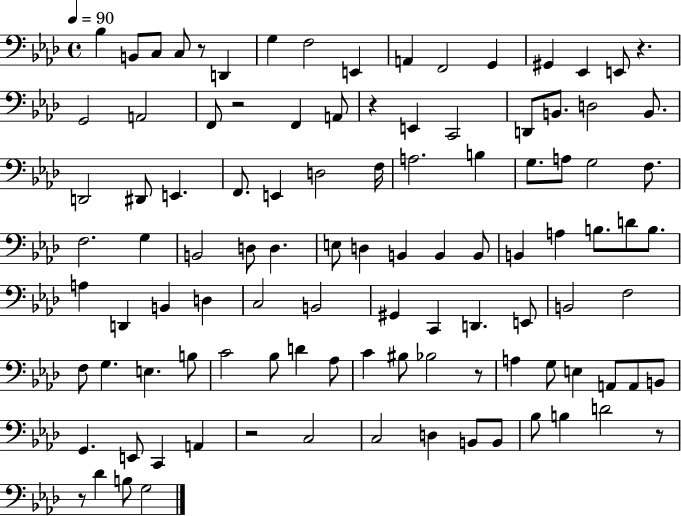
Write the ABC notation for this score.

X:1
T:
M:C
L:1/8
Q:1/4=90
K:Ab clef=bass
B,2 =B,, C, C, z =D,,2 | G,2 F,4 =E,,2 | =A,,2 F,,4 G,,2 | ^G,,2 E,,2 =E,, z3 |
G,,4 =A,,4 | F,, z4 F,,2 =A,, | z2 =E,,2 C,,4 | =D,, =B,,3/2 =D,4 =B,,3/2 |
=D,,4 ^D,, =E,,3 | F,,3/2 =E,,2 =D,4 F,/2 | =A,6 =B,2 | G,3/2 =A, G,4 F,3/2 |
F,6 G,2 | =B,,4 =D, =D,3 | =E, =D,2 =B,,2 =B,,2 =B,, | =B,,2 =A,2 =B,3/2 =D =B,3/2 |
=A,2 =D,,2 =B,,2 =D,2 | C,4 =B,,4 | ^G,,2 C,,2 =D,,3 =E,, | =B,,4 F,4 |
F, G,3 =E,3 =B, | C4 B, =D2 A, | C2 ^B, _B,4 z | =A,2 G, =E,2 =A,, =A,, =B,, |
G,,3 =E,, C,,2 =A,,2 | z4 C,4 | C,4 =D,2 =B,, =B,, | B, =B,2 =D4 z |
z D2 =B, G,4 |]